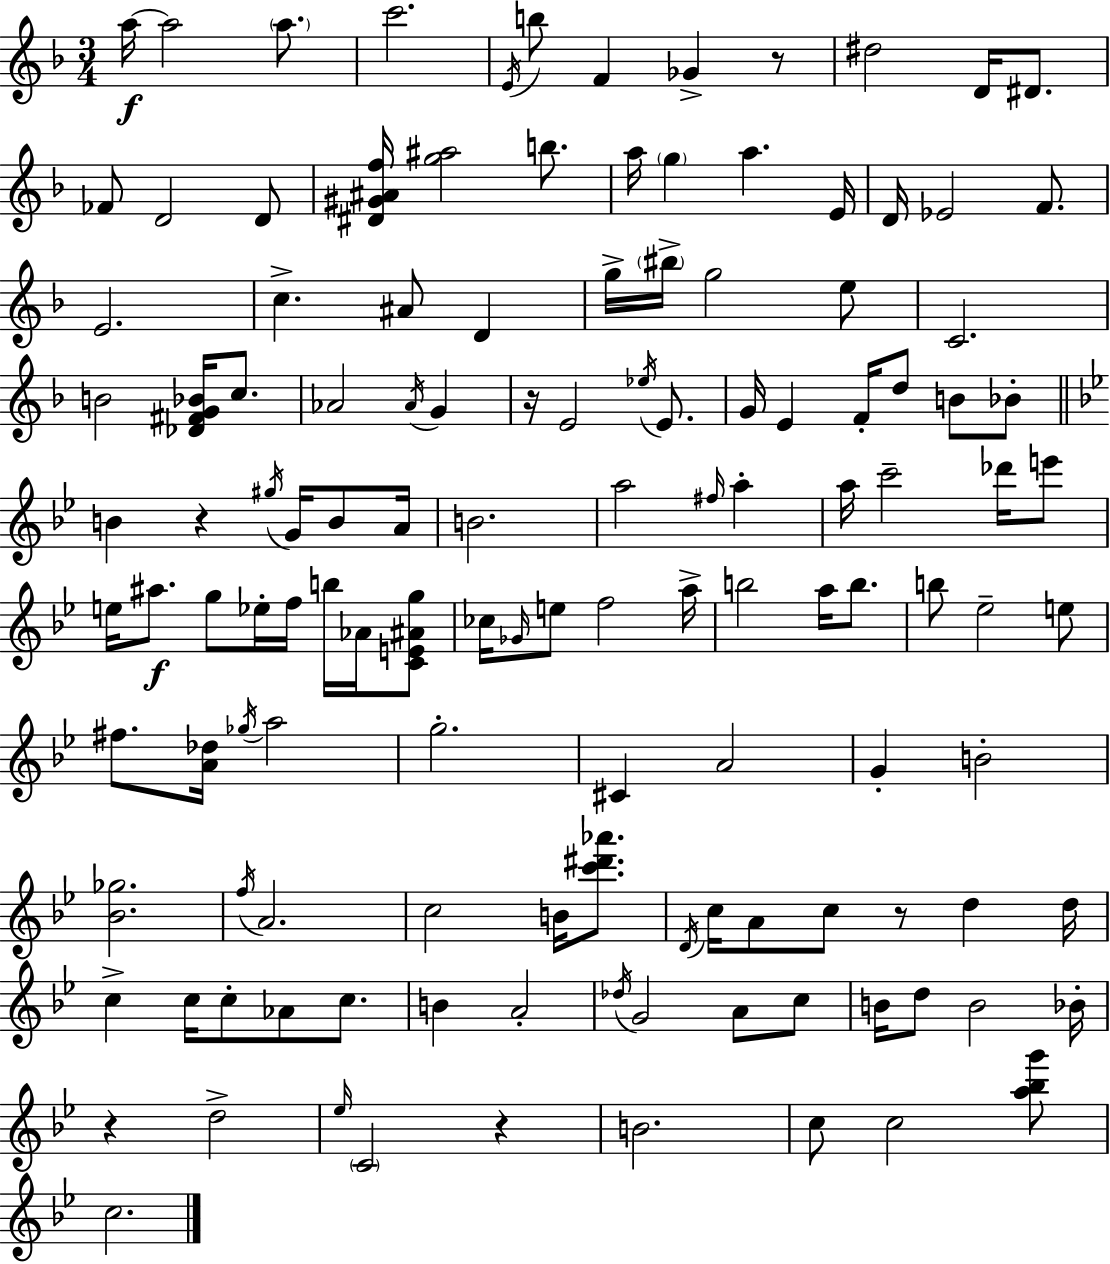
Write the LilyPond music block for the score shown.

{
  \clef treble
  \numericTimeSignature
  \time 3/4
  \key d \minor
  a''16~\f a''2 \parenthesize a''8. | c'''2. | \acciaccatura { e'16 } b''8 f'4 ges'4-> r8 | dis''2 d'16 dis'8. | \break fes'8 d'2 d'8 | <dis' gis' ais' f''>16 <g'' ais''>2 b''8. | a''16 \parenthesize g''4 a''4. e'16 | d'16 ees'2 f'8. | \break e'2. | c''4.-> ais'8 d'4 | g''16-> \parenthesize bis''16-> g''2 e''8 | c'2. | \break b'2 <des' fis' g' bes'>16 c''8. | aes'2 \acciaccatura { aes'16 } g'4 | r16 e'2 \acciaccatura { ees''16 } e'8. | g'16 e'4 f'16-. d''8 b'8 bes'8-. | \break \bar "||" \break \key bes \major b'4 r4 \acciaccatura { gis''16 } g'16 b'8 a'16 | b'2. | a''2 \grace { fis''16 } a''4-. | a''16 c'''2-- des'''16 e'''8 | \break e''16 ais''8.\f g''8 ees''16-. f''16 b''16 aes'16 <c' e' ais' g''>8 | ces''16 \grace { ges'16 } e''8 f''2 a''16-> | b''2 a''16 b''8. | b''8 ees''2-- e''8 | \break fis''8. <a' des''>16 \acciaccatura { ges''16 } a''2 | g''2.-. | cis'4 a'2 | g'4-. b'2-. | \break <bes' ges''>2. | \acciaccatura { f''16 } a'2. | c''2 b'16 <c''' dis''' aes'''>8. | \acciaccatura { d'16 } c''16 a'8 c''8 r8 d''4 d''16 | \break c''4-> c''16 c''8-. aes'8 c''8. | b'4 a'2-. | \acciaccatura { des''16 } g'2 a'8 c''8 | b'16 d''8 b'2 bes'16-. | \break r4 d''2-> | \grace { ees''16 } \parenthesize c'2 r4 | b'2. | c''8 c''2 <a'' bes'' g'''>8 | \break c''2. | \bar "|."
}